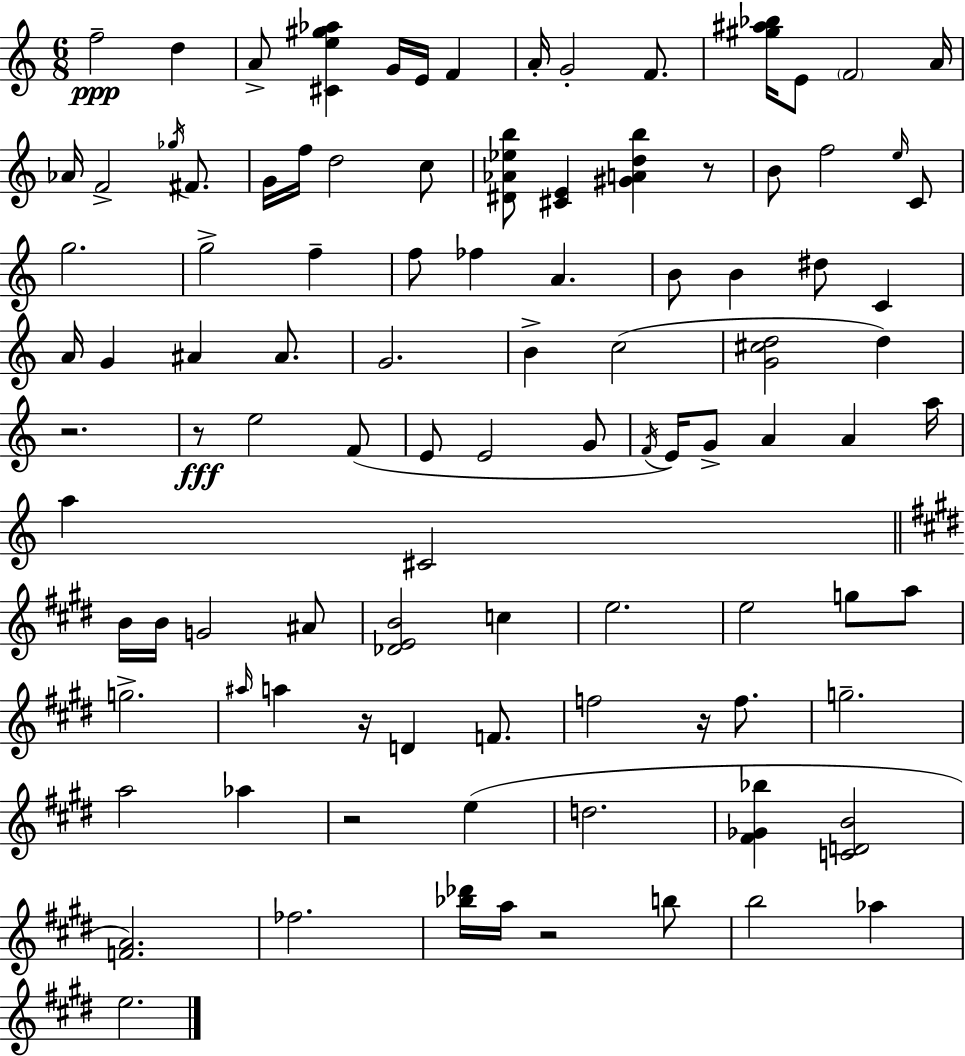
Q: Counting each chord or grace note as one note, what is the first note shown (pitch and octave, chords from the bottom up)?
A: F5